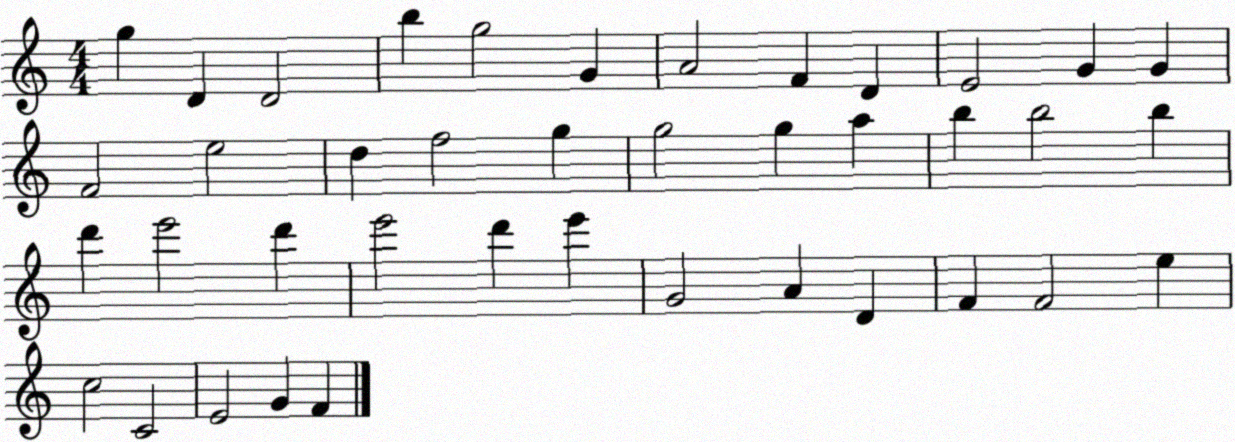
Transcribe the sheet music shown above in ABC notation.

X:1
T:
M:4/4
L:1/8
K:C
g2 D2 D4 | b2 g4 G2 | A4 F2 D2 | E4 G2 G2 |
F4 e4 | d2 f4 g2 | g4 g2 a2 | b2 b4 b2 |
d'2 e'4 d'2 | e'4 d'2 e'2 | G4 A2 D2 | F2 F4 e2 |
c4 C4 | E4 G2 F2 |]